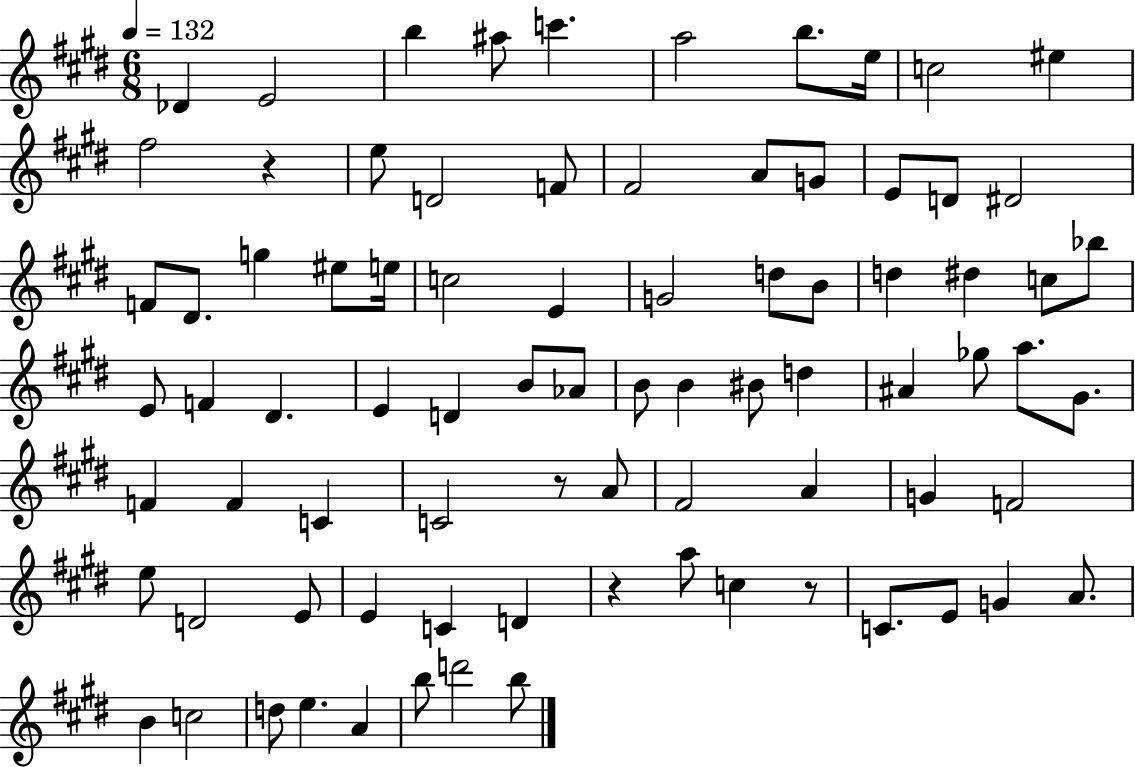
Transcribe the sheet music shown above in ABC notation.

X:1
T:
M:6/8
L:1/8
Q:1/4=132
K:E
_D2 E4 | b2 ^a =c'3 | a4 b3/2 e/2 | =c4 ^e2 |
f4 z2 | e =D4 =F | F4 A =G | E =D ^D4 |
=F D3/2 =g2 ^e =e/2 | =c4 E2 | =G4 =d B | =d2 ^d2 =c _b |
E =F2 D3 | E2 =D2 B _A | B B2 ^B =d2 | ^A2 _g =a3/2 ^G3/2 |
=F2 =F2 =C2 | =C4 z A | F4 A2 | =G2 =F4 |
e =D4 E | E2 =C2 =D2 | z2 a =c2 z | =C3/2 E =G2 A3/2 |
B2 =c4 | =d e3 A2 | b =d'4 b |]